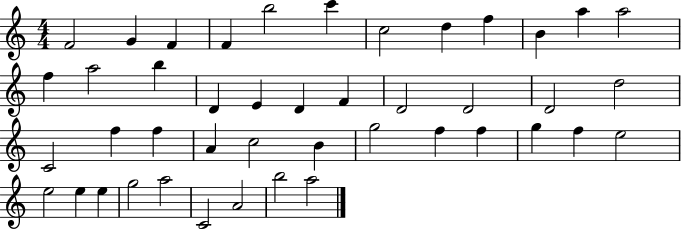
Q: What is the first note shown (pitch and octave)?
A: F4